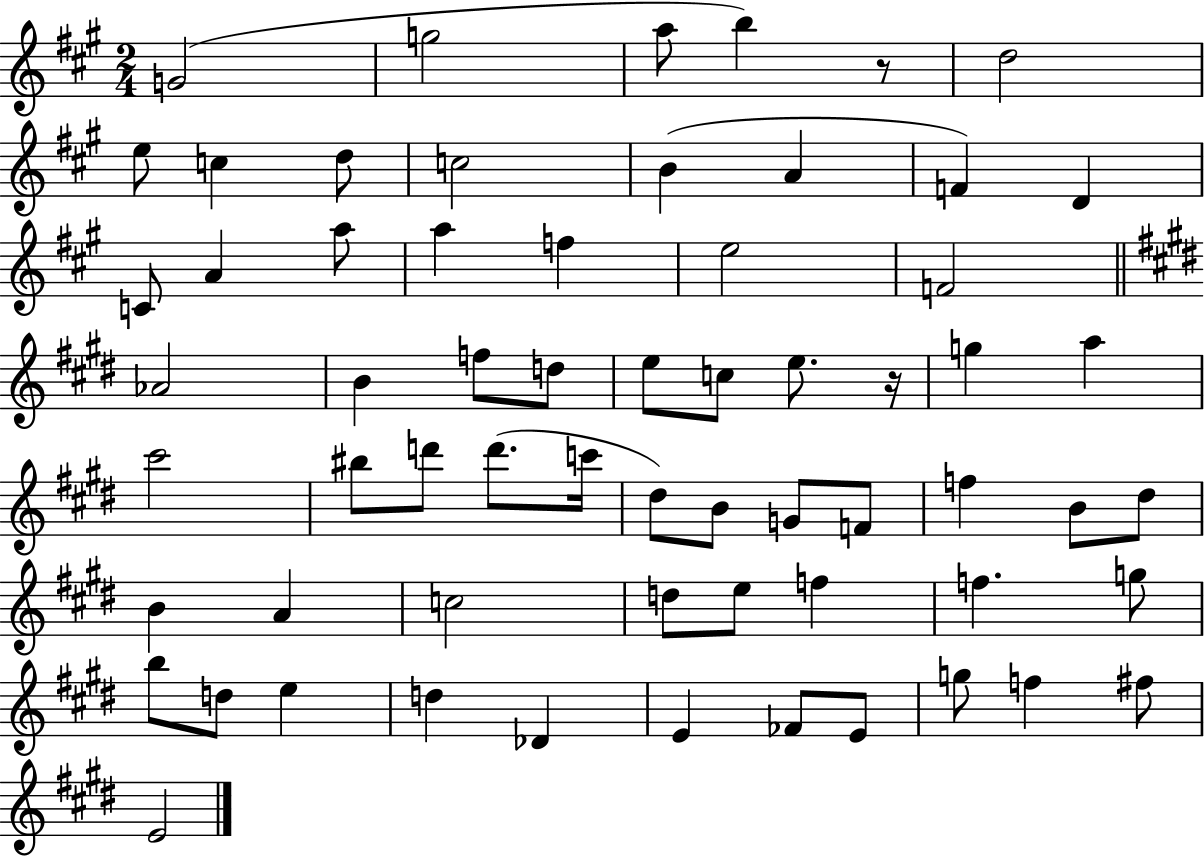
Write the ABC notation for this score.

X:1
T:
M:2/4
L:1/8
K:A
(=G4 | =g4 | a b2) z | d4 |
e =c2 d | =c4 | (B2 A2 | =F2) D2 |
=C A2 a | a2 =f2 | e4 | =F4 ||
K:E
_A4 | B2 =f =d | e =c e3/2 z/2 | =g2 a2 |
c'4 | ^b =d' (=d'3/2 =c'/2 | d) B =G =F | =f2 B d |
B2 A2 | =c4 | =d e =f2 | =f3 =g |
b =d e2 | =d2 _D2 | E2 _F E | =g =f2 ^f |
E4 |]